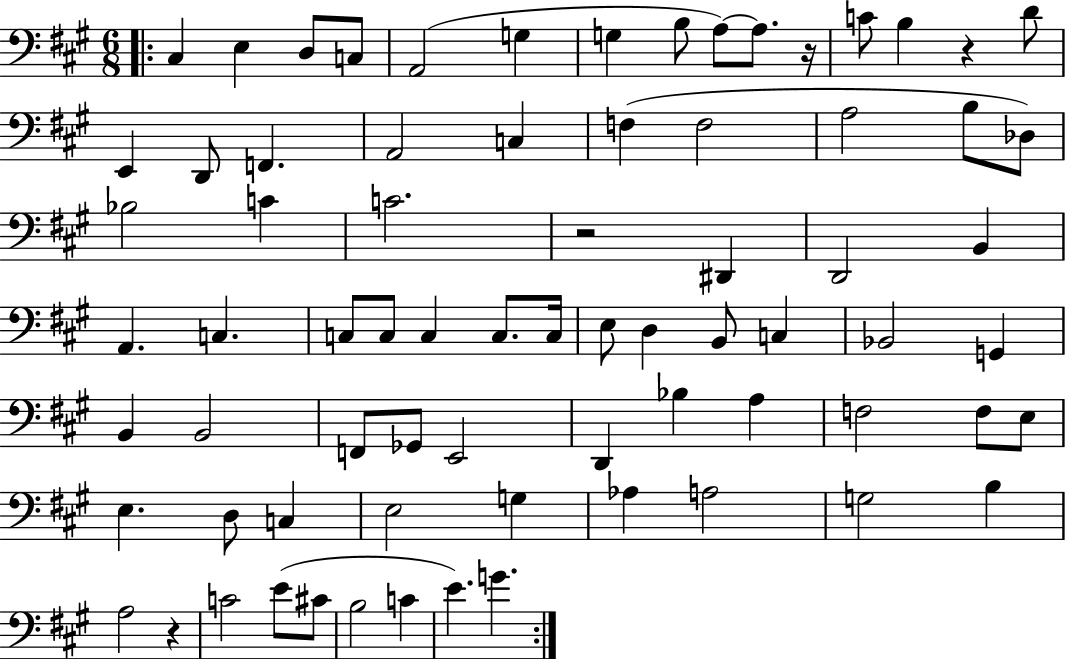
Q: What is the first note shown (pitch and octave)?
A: C#3